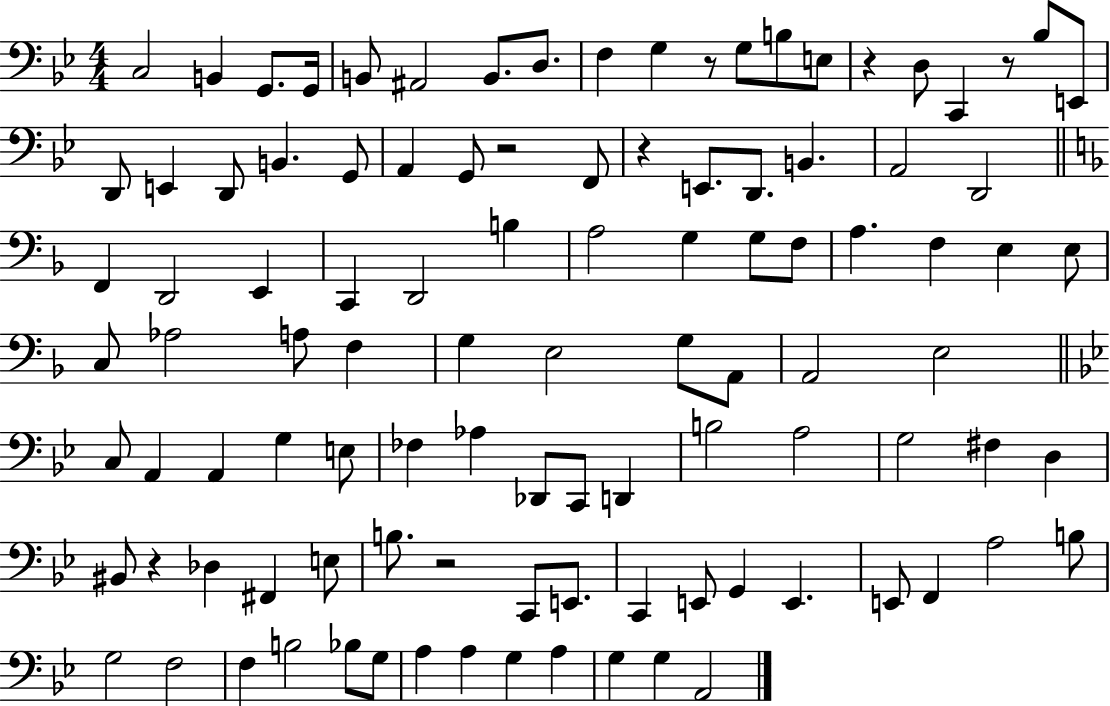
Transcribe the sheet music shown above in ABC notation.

X:1
T:
M:4/4
L:1/8
K:Bb clef=bass
C,4 =B,,2 G,,3/2 G,,/2 | =B,, ^A,,4 =B,,3/2 D,3/2 | F,2 G,2 z G, =B, =E, | z2 D, C,,2 z B, =E,, |
D,, =E,,2 D,, =B,,3 G,, | A,,2 G,, z4 F,, | z2 =E,,3/2 D,,3/2 =B,,3 | A,,4 D,,4 ||
K:F clef=bass
F,,2 D,,4 E,,2 | C,,2 D,,4 =B,2 | A,4 G,2 G, F, | A,3 F,2 E,2 E, |
C, _A,4 =A, F,2 | G,2 E,4 G, A,, | A,,4 E,4 ||
K:Gm clef=bass
C, A,,2 A,,2 G,2 =E, | _F,2 _A,2 _D,, C,, =D,,2 | =B,4 A,4 | G,4 ^F,2 D,2 |
^B,, z2 _D,2 ^F,,2 =E, | =B,3/2 z4 C,, =E,,3/2 | C,,2 =E,, G,,2 =E,,3 | =E,, F,,2 A,4 =B, |
G,4 F,4 | F,2 =B,4 _B, G, | A,2 A,2 G,2 A,2 | G,2 G,2 A,,4 |]